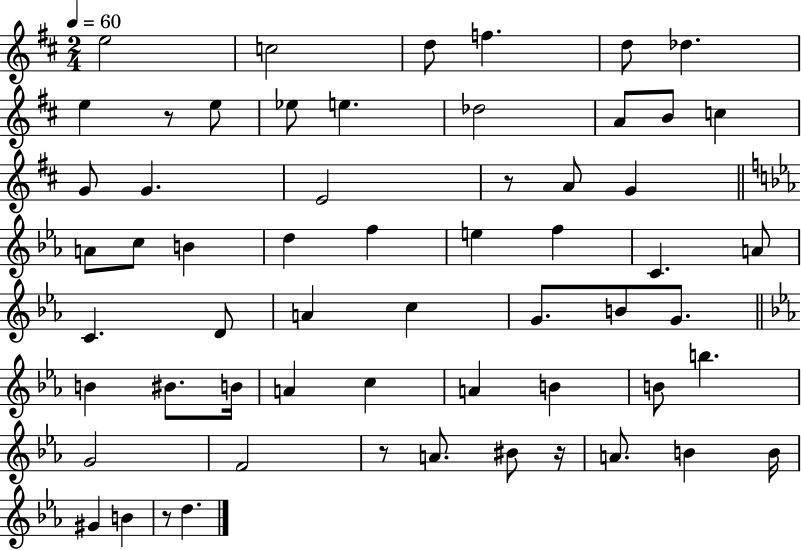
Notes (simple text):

E5/h C5/h D5/e F5/q. D5/e Db5/q. E5/q R/e E5/e Eb5/e E5/q. Db5/h A4/e B4/e C5/q G4/e G4/q. E4/h R/e A4/e G4/q A4/e C5/e B4/q D5/q F5/q E5/q F5/q C4/q. A4/e C4/q. D4/e A4/q C5/q G4/e. B4/e G4/e. B4/q B#4/e. B4/s A4/q C5/q A4/q B4/q B4/e B5/q. G4/h F4/h R/e A4/e. B#4/e R/s A4/e. B4/q B4/s G#4/q B4/q R/e D5/q.